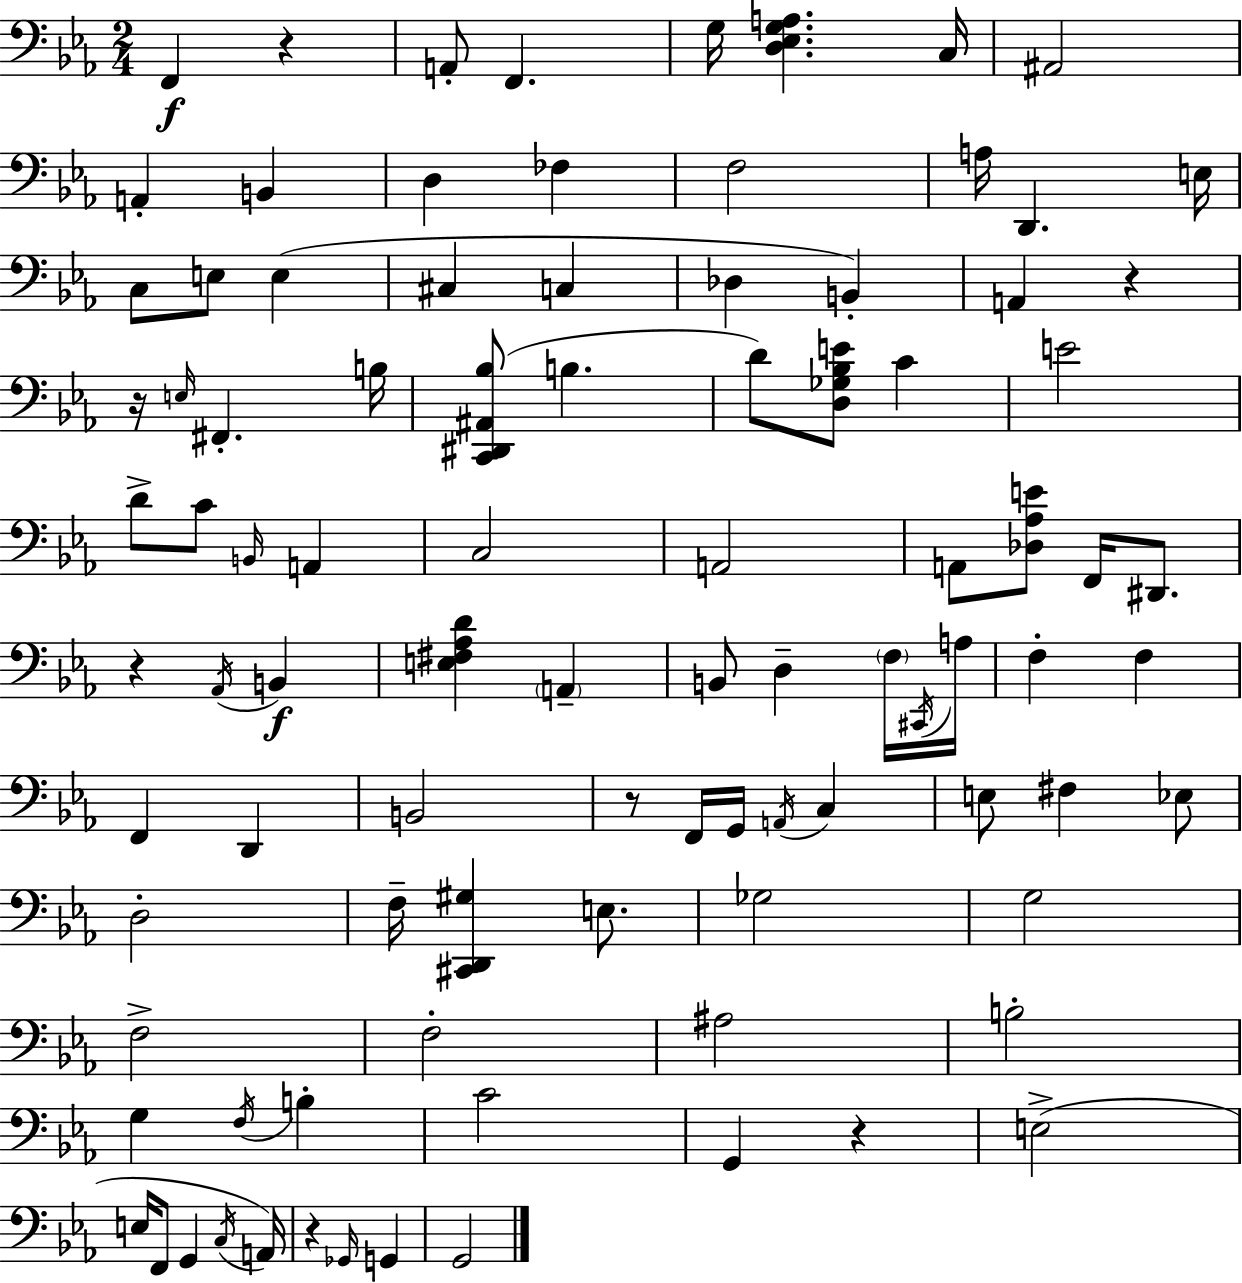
F2/q R/q A2/e F2/q. G3/s [D3,Eb3,G3,A3]/q. C3/s A#2/h A2/q B2/q D3/q Fb3/q F3/h A3/s D2/q. E3/s C3/e E3/e E3/q C#3/q C3/q Db3/q B2/q A2/q R/q R/s {E3/s} F#2/q. B3/s [C2,D#2,A#2,Bb3]/e B3/q. D4/e [D3,Gb3,Bb3,E4]/e C4/q E4/h D4/e C4/e {B2/s} A2/q C3/h A2/h A2/e [Db3,Ab3,E4]/e F2/s D#2/e. R/q {Ab2/s} B2/q [E3,F#3,Ab3,D4]/q A2/q B2/e D3/q F3/s {C#2/s} A3/s F3/q F3/q F2/q D2/q B2/h R/e F2/s G2/s {A2/s} C3/q E3/e F#3/q Eb3/e D3/h F3/s [C#2,D2,G#3]/q E3/e. Gb3/h G3/h F3/h F3/h A#3/h B3/h G3/q {F3/s} B3/q C4/h G2/q R/q E3/h E3/s F2/e G2/q {C3/s} A2/s R/q {Gb2/s} G2/q G2/h